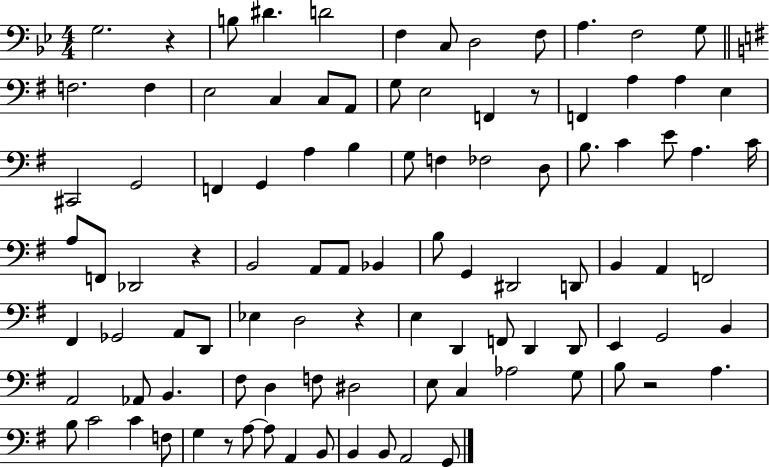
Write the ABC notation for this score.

X:1
T:
M:4/4
L:1/8
K:Bb clef=bass
G,6 z2 | =B, ^D3 =D4 | F,2 C, D,4 F, | A,3 F,4 G, ||
K:Em clef=bass
=F,6 =F,2 | E,4 C,2 C, A,, | G, E,4 =F,,2 z | =F,,2 A,2 A,2 E,2 |
^C,,4 G,,4 | =F,,2 G,,2 A,2 B,2 | G, =F,2 _F,4 D, | B,3/2 C2 E A,3 C/2 |
A, =F,, _D,,4 z2 | B,,4 A,, A,, _B,,2 | B, G,,2 ^D,,4 =D,, | B,,2 A,,2 =F,,4 |
F,,2 _G,,4 A,, D,, | _E,2 D,4 z2 | E,2 D,,2 =F,, D,,2 D,, | E,,2 G,,4 B,,2 |
A,,4 _A,, B,,3 | F, D,2 =F, ^D,4 | E, C,2 _A,4 G, | B, z4 A,3 |
B, C4 C2 =F, | G,2 z A,- A, A,,2 B,, | B,,2 B,, A,,4 G,, |]